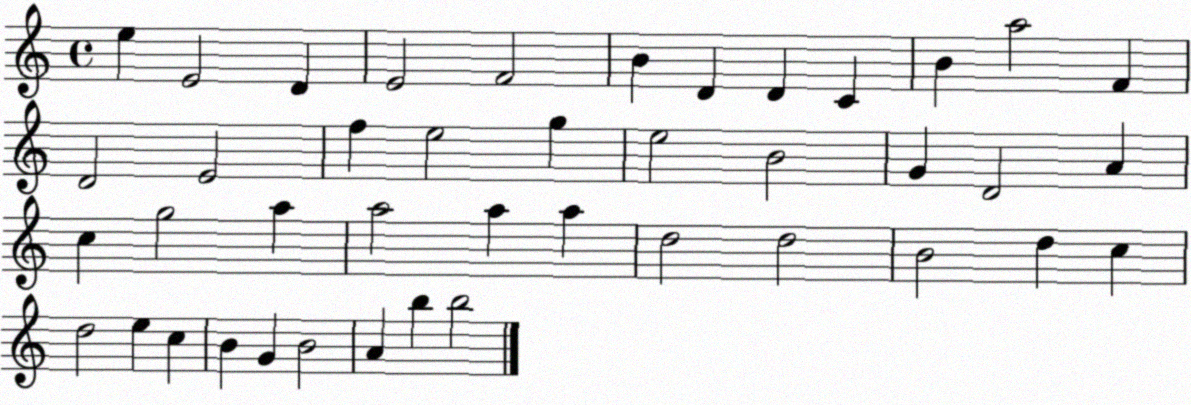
X:1
T:
M:C
L:1/8
K:C
e2 E4 D2 | E4 F4 | B2 D2 D2 C2 | B2 a4 F2 |
D4 E4 | f2 e4 g2 | e4 B4 | G2 D4 A2 |
c2 g4 a2 | a4 a2 a2 | d4 d4 | B4 d2 c2 |
d4 e2 c2 | B2 G2 B4 | A2 b2 b4 |]